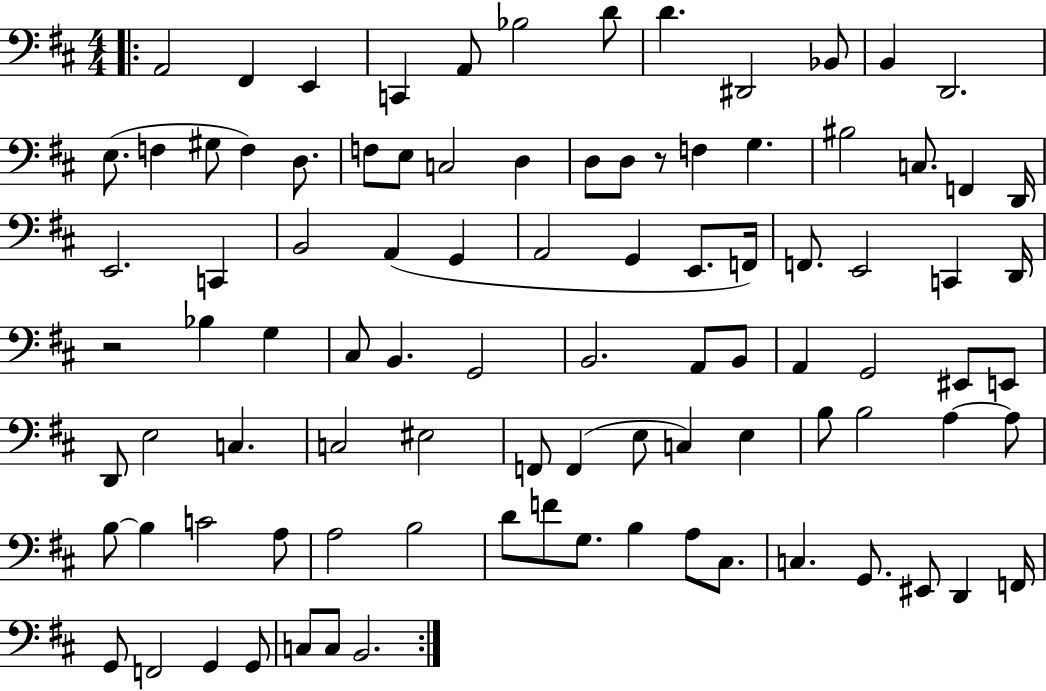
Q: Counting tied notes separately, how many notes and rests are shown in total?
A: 94